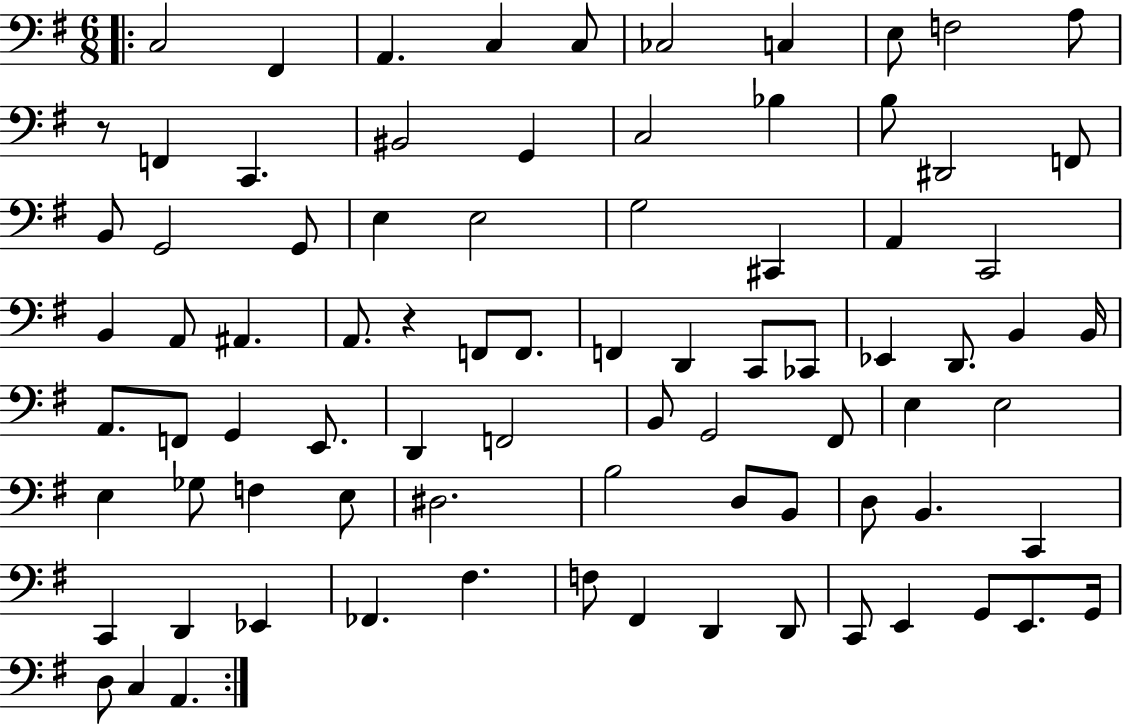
{
  \clef bass
  \numericTimeSignature
  \time 6/8
  \key g \major
  \repeat volta 2 { \bar ".|:" c2 fis,4 | a,4. c4 c8 | ces2 c4 | e8 f2 a8 | \break r8 f,4 c,4. | bis,2 g,4 | c2 bes4 | b8 dis,2 f,8 | \break b,8 g,2 g,8 | e4 e2 | g2 cis,4 | a,4 c,2 | \break b,4 a,8 ais,4. | a,8. r4 f,8 f,8. | f,4 d,4 c,8 ces,8 | ees,4 d,8. b,4 b,16 | \break a,8. f,8 g,4 e,8. | d,4 f,2 | b,8 g,2 fis,8 | e4 e2 | \break e4 ges8 f4 e8 | dis2. | b2 d8 b,8 | d8 b,4. c,4 | \break c,4 d,4 ees,4 | fes,4. fis4. | f8 fis,4 d,4 d,8 | c,8 e,4 g,8 e,8. g,16 | \break d8 c4 a,4. | }
}